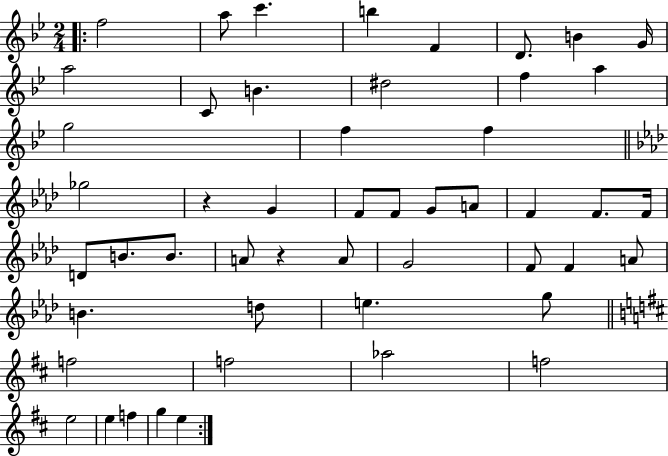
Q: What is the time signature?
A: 2/4